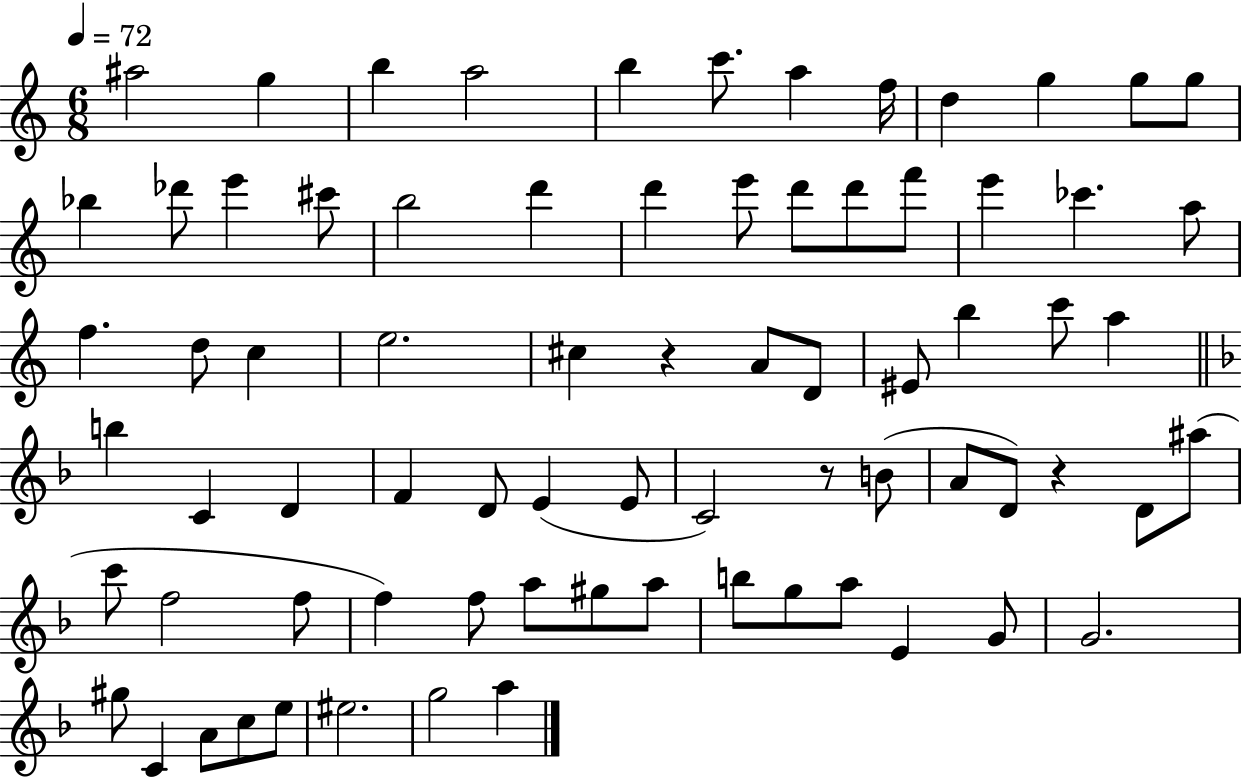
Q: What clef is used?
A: treble